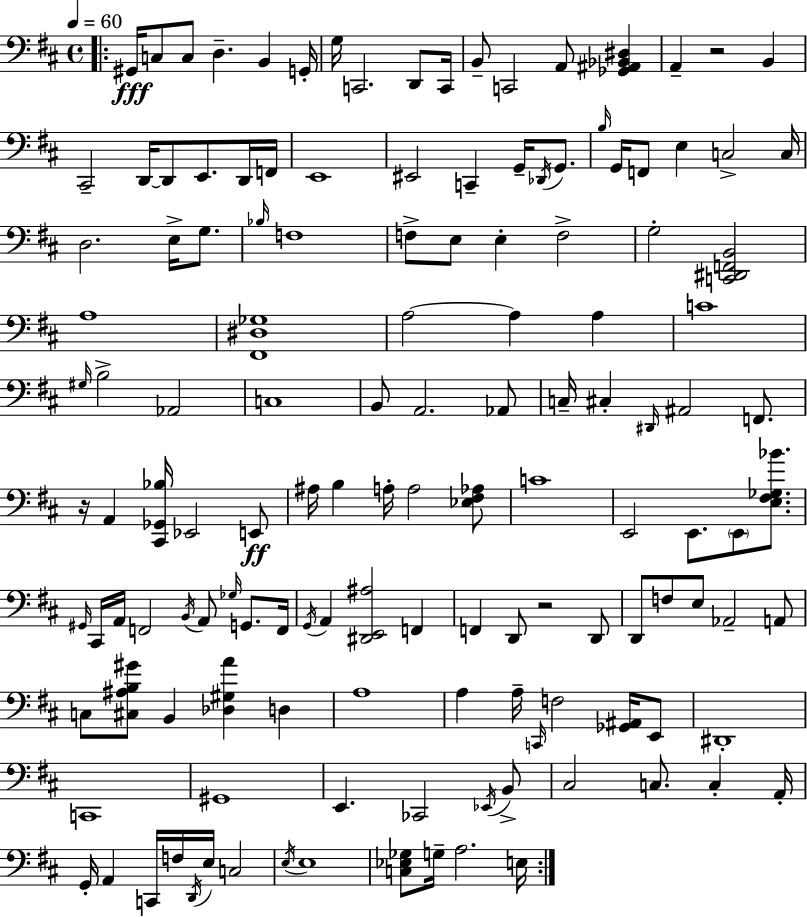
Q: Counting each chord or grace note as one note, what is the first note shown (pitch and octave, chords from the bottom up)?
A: G#2